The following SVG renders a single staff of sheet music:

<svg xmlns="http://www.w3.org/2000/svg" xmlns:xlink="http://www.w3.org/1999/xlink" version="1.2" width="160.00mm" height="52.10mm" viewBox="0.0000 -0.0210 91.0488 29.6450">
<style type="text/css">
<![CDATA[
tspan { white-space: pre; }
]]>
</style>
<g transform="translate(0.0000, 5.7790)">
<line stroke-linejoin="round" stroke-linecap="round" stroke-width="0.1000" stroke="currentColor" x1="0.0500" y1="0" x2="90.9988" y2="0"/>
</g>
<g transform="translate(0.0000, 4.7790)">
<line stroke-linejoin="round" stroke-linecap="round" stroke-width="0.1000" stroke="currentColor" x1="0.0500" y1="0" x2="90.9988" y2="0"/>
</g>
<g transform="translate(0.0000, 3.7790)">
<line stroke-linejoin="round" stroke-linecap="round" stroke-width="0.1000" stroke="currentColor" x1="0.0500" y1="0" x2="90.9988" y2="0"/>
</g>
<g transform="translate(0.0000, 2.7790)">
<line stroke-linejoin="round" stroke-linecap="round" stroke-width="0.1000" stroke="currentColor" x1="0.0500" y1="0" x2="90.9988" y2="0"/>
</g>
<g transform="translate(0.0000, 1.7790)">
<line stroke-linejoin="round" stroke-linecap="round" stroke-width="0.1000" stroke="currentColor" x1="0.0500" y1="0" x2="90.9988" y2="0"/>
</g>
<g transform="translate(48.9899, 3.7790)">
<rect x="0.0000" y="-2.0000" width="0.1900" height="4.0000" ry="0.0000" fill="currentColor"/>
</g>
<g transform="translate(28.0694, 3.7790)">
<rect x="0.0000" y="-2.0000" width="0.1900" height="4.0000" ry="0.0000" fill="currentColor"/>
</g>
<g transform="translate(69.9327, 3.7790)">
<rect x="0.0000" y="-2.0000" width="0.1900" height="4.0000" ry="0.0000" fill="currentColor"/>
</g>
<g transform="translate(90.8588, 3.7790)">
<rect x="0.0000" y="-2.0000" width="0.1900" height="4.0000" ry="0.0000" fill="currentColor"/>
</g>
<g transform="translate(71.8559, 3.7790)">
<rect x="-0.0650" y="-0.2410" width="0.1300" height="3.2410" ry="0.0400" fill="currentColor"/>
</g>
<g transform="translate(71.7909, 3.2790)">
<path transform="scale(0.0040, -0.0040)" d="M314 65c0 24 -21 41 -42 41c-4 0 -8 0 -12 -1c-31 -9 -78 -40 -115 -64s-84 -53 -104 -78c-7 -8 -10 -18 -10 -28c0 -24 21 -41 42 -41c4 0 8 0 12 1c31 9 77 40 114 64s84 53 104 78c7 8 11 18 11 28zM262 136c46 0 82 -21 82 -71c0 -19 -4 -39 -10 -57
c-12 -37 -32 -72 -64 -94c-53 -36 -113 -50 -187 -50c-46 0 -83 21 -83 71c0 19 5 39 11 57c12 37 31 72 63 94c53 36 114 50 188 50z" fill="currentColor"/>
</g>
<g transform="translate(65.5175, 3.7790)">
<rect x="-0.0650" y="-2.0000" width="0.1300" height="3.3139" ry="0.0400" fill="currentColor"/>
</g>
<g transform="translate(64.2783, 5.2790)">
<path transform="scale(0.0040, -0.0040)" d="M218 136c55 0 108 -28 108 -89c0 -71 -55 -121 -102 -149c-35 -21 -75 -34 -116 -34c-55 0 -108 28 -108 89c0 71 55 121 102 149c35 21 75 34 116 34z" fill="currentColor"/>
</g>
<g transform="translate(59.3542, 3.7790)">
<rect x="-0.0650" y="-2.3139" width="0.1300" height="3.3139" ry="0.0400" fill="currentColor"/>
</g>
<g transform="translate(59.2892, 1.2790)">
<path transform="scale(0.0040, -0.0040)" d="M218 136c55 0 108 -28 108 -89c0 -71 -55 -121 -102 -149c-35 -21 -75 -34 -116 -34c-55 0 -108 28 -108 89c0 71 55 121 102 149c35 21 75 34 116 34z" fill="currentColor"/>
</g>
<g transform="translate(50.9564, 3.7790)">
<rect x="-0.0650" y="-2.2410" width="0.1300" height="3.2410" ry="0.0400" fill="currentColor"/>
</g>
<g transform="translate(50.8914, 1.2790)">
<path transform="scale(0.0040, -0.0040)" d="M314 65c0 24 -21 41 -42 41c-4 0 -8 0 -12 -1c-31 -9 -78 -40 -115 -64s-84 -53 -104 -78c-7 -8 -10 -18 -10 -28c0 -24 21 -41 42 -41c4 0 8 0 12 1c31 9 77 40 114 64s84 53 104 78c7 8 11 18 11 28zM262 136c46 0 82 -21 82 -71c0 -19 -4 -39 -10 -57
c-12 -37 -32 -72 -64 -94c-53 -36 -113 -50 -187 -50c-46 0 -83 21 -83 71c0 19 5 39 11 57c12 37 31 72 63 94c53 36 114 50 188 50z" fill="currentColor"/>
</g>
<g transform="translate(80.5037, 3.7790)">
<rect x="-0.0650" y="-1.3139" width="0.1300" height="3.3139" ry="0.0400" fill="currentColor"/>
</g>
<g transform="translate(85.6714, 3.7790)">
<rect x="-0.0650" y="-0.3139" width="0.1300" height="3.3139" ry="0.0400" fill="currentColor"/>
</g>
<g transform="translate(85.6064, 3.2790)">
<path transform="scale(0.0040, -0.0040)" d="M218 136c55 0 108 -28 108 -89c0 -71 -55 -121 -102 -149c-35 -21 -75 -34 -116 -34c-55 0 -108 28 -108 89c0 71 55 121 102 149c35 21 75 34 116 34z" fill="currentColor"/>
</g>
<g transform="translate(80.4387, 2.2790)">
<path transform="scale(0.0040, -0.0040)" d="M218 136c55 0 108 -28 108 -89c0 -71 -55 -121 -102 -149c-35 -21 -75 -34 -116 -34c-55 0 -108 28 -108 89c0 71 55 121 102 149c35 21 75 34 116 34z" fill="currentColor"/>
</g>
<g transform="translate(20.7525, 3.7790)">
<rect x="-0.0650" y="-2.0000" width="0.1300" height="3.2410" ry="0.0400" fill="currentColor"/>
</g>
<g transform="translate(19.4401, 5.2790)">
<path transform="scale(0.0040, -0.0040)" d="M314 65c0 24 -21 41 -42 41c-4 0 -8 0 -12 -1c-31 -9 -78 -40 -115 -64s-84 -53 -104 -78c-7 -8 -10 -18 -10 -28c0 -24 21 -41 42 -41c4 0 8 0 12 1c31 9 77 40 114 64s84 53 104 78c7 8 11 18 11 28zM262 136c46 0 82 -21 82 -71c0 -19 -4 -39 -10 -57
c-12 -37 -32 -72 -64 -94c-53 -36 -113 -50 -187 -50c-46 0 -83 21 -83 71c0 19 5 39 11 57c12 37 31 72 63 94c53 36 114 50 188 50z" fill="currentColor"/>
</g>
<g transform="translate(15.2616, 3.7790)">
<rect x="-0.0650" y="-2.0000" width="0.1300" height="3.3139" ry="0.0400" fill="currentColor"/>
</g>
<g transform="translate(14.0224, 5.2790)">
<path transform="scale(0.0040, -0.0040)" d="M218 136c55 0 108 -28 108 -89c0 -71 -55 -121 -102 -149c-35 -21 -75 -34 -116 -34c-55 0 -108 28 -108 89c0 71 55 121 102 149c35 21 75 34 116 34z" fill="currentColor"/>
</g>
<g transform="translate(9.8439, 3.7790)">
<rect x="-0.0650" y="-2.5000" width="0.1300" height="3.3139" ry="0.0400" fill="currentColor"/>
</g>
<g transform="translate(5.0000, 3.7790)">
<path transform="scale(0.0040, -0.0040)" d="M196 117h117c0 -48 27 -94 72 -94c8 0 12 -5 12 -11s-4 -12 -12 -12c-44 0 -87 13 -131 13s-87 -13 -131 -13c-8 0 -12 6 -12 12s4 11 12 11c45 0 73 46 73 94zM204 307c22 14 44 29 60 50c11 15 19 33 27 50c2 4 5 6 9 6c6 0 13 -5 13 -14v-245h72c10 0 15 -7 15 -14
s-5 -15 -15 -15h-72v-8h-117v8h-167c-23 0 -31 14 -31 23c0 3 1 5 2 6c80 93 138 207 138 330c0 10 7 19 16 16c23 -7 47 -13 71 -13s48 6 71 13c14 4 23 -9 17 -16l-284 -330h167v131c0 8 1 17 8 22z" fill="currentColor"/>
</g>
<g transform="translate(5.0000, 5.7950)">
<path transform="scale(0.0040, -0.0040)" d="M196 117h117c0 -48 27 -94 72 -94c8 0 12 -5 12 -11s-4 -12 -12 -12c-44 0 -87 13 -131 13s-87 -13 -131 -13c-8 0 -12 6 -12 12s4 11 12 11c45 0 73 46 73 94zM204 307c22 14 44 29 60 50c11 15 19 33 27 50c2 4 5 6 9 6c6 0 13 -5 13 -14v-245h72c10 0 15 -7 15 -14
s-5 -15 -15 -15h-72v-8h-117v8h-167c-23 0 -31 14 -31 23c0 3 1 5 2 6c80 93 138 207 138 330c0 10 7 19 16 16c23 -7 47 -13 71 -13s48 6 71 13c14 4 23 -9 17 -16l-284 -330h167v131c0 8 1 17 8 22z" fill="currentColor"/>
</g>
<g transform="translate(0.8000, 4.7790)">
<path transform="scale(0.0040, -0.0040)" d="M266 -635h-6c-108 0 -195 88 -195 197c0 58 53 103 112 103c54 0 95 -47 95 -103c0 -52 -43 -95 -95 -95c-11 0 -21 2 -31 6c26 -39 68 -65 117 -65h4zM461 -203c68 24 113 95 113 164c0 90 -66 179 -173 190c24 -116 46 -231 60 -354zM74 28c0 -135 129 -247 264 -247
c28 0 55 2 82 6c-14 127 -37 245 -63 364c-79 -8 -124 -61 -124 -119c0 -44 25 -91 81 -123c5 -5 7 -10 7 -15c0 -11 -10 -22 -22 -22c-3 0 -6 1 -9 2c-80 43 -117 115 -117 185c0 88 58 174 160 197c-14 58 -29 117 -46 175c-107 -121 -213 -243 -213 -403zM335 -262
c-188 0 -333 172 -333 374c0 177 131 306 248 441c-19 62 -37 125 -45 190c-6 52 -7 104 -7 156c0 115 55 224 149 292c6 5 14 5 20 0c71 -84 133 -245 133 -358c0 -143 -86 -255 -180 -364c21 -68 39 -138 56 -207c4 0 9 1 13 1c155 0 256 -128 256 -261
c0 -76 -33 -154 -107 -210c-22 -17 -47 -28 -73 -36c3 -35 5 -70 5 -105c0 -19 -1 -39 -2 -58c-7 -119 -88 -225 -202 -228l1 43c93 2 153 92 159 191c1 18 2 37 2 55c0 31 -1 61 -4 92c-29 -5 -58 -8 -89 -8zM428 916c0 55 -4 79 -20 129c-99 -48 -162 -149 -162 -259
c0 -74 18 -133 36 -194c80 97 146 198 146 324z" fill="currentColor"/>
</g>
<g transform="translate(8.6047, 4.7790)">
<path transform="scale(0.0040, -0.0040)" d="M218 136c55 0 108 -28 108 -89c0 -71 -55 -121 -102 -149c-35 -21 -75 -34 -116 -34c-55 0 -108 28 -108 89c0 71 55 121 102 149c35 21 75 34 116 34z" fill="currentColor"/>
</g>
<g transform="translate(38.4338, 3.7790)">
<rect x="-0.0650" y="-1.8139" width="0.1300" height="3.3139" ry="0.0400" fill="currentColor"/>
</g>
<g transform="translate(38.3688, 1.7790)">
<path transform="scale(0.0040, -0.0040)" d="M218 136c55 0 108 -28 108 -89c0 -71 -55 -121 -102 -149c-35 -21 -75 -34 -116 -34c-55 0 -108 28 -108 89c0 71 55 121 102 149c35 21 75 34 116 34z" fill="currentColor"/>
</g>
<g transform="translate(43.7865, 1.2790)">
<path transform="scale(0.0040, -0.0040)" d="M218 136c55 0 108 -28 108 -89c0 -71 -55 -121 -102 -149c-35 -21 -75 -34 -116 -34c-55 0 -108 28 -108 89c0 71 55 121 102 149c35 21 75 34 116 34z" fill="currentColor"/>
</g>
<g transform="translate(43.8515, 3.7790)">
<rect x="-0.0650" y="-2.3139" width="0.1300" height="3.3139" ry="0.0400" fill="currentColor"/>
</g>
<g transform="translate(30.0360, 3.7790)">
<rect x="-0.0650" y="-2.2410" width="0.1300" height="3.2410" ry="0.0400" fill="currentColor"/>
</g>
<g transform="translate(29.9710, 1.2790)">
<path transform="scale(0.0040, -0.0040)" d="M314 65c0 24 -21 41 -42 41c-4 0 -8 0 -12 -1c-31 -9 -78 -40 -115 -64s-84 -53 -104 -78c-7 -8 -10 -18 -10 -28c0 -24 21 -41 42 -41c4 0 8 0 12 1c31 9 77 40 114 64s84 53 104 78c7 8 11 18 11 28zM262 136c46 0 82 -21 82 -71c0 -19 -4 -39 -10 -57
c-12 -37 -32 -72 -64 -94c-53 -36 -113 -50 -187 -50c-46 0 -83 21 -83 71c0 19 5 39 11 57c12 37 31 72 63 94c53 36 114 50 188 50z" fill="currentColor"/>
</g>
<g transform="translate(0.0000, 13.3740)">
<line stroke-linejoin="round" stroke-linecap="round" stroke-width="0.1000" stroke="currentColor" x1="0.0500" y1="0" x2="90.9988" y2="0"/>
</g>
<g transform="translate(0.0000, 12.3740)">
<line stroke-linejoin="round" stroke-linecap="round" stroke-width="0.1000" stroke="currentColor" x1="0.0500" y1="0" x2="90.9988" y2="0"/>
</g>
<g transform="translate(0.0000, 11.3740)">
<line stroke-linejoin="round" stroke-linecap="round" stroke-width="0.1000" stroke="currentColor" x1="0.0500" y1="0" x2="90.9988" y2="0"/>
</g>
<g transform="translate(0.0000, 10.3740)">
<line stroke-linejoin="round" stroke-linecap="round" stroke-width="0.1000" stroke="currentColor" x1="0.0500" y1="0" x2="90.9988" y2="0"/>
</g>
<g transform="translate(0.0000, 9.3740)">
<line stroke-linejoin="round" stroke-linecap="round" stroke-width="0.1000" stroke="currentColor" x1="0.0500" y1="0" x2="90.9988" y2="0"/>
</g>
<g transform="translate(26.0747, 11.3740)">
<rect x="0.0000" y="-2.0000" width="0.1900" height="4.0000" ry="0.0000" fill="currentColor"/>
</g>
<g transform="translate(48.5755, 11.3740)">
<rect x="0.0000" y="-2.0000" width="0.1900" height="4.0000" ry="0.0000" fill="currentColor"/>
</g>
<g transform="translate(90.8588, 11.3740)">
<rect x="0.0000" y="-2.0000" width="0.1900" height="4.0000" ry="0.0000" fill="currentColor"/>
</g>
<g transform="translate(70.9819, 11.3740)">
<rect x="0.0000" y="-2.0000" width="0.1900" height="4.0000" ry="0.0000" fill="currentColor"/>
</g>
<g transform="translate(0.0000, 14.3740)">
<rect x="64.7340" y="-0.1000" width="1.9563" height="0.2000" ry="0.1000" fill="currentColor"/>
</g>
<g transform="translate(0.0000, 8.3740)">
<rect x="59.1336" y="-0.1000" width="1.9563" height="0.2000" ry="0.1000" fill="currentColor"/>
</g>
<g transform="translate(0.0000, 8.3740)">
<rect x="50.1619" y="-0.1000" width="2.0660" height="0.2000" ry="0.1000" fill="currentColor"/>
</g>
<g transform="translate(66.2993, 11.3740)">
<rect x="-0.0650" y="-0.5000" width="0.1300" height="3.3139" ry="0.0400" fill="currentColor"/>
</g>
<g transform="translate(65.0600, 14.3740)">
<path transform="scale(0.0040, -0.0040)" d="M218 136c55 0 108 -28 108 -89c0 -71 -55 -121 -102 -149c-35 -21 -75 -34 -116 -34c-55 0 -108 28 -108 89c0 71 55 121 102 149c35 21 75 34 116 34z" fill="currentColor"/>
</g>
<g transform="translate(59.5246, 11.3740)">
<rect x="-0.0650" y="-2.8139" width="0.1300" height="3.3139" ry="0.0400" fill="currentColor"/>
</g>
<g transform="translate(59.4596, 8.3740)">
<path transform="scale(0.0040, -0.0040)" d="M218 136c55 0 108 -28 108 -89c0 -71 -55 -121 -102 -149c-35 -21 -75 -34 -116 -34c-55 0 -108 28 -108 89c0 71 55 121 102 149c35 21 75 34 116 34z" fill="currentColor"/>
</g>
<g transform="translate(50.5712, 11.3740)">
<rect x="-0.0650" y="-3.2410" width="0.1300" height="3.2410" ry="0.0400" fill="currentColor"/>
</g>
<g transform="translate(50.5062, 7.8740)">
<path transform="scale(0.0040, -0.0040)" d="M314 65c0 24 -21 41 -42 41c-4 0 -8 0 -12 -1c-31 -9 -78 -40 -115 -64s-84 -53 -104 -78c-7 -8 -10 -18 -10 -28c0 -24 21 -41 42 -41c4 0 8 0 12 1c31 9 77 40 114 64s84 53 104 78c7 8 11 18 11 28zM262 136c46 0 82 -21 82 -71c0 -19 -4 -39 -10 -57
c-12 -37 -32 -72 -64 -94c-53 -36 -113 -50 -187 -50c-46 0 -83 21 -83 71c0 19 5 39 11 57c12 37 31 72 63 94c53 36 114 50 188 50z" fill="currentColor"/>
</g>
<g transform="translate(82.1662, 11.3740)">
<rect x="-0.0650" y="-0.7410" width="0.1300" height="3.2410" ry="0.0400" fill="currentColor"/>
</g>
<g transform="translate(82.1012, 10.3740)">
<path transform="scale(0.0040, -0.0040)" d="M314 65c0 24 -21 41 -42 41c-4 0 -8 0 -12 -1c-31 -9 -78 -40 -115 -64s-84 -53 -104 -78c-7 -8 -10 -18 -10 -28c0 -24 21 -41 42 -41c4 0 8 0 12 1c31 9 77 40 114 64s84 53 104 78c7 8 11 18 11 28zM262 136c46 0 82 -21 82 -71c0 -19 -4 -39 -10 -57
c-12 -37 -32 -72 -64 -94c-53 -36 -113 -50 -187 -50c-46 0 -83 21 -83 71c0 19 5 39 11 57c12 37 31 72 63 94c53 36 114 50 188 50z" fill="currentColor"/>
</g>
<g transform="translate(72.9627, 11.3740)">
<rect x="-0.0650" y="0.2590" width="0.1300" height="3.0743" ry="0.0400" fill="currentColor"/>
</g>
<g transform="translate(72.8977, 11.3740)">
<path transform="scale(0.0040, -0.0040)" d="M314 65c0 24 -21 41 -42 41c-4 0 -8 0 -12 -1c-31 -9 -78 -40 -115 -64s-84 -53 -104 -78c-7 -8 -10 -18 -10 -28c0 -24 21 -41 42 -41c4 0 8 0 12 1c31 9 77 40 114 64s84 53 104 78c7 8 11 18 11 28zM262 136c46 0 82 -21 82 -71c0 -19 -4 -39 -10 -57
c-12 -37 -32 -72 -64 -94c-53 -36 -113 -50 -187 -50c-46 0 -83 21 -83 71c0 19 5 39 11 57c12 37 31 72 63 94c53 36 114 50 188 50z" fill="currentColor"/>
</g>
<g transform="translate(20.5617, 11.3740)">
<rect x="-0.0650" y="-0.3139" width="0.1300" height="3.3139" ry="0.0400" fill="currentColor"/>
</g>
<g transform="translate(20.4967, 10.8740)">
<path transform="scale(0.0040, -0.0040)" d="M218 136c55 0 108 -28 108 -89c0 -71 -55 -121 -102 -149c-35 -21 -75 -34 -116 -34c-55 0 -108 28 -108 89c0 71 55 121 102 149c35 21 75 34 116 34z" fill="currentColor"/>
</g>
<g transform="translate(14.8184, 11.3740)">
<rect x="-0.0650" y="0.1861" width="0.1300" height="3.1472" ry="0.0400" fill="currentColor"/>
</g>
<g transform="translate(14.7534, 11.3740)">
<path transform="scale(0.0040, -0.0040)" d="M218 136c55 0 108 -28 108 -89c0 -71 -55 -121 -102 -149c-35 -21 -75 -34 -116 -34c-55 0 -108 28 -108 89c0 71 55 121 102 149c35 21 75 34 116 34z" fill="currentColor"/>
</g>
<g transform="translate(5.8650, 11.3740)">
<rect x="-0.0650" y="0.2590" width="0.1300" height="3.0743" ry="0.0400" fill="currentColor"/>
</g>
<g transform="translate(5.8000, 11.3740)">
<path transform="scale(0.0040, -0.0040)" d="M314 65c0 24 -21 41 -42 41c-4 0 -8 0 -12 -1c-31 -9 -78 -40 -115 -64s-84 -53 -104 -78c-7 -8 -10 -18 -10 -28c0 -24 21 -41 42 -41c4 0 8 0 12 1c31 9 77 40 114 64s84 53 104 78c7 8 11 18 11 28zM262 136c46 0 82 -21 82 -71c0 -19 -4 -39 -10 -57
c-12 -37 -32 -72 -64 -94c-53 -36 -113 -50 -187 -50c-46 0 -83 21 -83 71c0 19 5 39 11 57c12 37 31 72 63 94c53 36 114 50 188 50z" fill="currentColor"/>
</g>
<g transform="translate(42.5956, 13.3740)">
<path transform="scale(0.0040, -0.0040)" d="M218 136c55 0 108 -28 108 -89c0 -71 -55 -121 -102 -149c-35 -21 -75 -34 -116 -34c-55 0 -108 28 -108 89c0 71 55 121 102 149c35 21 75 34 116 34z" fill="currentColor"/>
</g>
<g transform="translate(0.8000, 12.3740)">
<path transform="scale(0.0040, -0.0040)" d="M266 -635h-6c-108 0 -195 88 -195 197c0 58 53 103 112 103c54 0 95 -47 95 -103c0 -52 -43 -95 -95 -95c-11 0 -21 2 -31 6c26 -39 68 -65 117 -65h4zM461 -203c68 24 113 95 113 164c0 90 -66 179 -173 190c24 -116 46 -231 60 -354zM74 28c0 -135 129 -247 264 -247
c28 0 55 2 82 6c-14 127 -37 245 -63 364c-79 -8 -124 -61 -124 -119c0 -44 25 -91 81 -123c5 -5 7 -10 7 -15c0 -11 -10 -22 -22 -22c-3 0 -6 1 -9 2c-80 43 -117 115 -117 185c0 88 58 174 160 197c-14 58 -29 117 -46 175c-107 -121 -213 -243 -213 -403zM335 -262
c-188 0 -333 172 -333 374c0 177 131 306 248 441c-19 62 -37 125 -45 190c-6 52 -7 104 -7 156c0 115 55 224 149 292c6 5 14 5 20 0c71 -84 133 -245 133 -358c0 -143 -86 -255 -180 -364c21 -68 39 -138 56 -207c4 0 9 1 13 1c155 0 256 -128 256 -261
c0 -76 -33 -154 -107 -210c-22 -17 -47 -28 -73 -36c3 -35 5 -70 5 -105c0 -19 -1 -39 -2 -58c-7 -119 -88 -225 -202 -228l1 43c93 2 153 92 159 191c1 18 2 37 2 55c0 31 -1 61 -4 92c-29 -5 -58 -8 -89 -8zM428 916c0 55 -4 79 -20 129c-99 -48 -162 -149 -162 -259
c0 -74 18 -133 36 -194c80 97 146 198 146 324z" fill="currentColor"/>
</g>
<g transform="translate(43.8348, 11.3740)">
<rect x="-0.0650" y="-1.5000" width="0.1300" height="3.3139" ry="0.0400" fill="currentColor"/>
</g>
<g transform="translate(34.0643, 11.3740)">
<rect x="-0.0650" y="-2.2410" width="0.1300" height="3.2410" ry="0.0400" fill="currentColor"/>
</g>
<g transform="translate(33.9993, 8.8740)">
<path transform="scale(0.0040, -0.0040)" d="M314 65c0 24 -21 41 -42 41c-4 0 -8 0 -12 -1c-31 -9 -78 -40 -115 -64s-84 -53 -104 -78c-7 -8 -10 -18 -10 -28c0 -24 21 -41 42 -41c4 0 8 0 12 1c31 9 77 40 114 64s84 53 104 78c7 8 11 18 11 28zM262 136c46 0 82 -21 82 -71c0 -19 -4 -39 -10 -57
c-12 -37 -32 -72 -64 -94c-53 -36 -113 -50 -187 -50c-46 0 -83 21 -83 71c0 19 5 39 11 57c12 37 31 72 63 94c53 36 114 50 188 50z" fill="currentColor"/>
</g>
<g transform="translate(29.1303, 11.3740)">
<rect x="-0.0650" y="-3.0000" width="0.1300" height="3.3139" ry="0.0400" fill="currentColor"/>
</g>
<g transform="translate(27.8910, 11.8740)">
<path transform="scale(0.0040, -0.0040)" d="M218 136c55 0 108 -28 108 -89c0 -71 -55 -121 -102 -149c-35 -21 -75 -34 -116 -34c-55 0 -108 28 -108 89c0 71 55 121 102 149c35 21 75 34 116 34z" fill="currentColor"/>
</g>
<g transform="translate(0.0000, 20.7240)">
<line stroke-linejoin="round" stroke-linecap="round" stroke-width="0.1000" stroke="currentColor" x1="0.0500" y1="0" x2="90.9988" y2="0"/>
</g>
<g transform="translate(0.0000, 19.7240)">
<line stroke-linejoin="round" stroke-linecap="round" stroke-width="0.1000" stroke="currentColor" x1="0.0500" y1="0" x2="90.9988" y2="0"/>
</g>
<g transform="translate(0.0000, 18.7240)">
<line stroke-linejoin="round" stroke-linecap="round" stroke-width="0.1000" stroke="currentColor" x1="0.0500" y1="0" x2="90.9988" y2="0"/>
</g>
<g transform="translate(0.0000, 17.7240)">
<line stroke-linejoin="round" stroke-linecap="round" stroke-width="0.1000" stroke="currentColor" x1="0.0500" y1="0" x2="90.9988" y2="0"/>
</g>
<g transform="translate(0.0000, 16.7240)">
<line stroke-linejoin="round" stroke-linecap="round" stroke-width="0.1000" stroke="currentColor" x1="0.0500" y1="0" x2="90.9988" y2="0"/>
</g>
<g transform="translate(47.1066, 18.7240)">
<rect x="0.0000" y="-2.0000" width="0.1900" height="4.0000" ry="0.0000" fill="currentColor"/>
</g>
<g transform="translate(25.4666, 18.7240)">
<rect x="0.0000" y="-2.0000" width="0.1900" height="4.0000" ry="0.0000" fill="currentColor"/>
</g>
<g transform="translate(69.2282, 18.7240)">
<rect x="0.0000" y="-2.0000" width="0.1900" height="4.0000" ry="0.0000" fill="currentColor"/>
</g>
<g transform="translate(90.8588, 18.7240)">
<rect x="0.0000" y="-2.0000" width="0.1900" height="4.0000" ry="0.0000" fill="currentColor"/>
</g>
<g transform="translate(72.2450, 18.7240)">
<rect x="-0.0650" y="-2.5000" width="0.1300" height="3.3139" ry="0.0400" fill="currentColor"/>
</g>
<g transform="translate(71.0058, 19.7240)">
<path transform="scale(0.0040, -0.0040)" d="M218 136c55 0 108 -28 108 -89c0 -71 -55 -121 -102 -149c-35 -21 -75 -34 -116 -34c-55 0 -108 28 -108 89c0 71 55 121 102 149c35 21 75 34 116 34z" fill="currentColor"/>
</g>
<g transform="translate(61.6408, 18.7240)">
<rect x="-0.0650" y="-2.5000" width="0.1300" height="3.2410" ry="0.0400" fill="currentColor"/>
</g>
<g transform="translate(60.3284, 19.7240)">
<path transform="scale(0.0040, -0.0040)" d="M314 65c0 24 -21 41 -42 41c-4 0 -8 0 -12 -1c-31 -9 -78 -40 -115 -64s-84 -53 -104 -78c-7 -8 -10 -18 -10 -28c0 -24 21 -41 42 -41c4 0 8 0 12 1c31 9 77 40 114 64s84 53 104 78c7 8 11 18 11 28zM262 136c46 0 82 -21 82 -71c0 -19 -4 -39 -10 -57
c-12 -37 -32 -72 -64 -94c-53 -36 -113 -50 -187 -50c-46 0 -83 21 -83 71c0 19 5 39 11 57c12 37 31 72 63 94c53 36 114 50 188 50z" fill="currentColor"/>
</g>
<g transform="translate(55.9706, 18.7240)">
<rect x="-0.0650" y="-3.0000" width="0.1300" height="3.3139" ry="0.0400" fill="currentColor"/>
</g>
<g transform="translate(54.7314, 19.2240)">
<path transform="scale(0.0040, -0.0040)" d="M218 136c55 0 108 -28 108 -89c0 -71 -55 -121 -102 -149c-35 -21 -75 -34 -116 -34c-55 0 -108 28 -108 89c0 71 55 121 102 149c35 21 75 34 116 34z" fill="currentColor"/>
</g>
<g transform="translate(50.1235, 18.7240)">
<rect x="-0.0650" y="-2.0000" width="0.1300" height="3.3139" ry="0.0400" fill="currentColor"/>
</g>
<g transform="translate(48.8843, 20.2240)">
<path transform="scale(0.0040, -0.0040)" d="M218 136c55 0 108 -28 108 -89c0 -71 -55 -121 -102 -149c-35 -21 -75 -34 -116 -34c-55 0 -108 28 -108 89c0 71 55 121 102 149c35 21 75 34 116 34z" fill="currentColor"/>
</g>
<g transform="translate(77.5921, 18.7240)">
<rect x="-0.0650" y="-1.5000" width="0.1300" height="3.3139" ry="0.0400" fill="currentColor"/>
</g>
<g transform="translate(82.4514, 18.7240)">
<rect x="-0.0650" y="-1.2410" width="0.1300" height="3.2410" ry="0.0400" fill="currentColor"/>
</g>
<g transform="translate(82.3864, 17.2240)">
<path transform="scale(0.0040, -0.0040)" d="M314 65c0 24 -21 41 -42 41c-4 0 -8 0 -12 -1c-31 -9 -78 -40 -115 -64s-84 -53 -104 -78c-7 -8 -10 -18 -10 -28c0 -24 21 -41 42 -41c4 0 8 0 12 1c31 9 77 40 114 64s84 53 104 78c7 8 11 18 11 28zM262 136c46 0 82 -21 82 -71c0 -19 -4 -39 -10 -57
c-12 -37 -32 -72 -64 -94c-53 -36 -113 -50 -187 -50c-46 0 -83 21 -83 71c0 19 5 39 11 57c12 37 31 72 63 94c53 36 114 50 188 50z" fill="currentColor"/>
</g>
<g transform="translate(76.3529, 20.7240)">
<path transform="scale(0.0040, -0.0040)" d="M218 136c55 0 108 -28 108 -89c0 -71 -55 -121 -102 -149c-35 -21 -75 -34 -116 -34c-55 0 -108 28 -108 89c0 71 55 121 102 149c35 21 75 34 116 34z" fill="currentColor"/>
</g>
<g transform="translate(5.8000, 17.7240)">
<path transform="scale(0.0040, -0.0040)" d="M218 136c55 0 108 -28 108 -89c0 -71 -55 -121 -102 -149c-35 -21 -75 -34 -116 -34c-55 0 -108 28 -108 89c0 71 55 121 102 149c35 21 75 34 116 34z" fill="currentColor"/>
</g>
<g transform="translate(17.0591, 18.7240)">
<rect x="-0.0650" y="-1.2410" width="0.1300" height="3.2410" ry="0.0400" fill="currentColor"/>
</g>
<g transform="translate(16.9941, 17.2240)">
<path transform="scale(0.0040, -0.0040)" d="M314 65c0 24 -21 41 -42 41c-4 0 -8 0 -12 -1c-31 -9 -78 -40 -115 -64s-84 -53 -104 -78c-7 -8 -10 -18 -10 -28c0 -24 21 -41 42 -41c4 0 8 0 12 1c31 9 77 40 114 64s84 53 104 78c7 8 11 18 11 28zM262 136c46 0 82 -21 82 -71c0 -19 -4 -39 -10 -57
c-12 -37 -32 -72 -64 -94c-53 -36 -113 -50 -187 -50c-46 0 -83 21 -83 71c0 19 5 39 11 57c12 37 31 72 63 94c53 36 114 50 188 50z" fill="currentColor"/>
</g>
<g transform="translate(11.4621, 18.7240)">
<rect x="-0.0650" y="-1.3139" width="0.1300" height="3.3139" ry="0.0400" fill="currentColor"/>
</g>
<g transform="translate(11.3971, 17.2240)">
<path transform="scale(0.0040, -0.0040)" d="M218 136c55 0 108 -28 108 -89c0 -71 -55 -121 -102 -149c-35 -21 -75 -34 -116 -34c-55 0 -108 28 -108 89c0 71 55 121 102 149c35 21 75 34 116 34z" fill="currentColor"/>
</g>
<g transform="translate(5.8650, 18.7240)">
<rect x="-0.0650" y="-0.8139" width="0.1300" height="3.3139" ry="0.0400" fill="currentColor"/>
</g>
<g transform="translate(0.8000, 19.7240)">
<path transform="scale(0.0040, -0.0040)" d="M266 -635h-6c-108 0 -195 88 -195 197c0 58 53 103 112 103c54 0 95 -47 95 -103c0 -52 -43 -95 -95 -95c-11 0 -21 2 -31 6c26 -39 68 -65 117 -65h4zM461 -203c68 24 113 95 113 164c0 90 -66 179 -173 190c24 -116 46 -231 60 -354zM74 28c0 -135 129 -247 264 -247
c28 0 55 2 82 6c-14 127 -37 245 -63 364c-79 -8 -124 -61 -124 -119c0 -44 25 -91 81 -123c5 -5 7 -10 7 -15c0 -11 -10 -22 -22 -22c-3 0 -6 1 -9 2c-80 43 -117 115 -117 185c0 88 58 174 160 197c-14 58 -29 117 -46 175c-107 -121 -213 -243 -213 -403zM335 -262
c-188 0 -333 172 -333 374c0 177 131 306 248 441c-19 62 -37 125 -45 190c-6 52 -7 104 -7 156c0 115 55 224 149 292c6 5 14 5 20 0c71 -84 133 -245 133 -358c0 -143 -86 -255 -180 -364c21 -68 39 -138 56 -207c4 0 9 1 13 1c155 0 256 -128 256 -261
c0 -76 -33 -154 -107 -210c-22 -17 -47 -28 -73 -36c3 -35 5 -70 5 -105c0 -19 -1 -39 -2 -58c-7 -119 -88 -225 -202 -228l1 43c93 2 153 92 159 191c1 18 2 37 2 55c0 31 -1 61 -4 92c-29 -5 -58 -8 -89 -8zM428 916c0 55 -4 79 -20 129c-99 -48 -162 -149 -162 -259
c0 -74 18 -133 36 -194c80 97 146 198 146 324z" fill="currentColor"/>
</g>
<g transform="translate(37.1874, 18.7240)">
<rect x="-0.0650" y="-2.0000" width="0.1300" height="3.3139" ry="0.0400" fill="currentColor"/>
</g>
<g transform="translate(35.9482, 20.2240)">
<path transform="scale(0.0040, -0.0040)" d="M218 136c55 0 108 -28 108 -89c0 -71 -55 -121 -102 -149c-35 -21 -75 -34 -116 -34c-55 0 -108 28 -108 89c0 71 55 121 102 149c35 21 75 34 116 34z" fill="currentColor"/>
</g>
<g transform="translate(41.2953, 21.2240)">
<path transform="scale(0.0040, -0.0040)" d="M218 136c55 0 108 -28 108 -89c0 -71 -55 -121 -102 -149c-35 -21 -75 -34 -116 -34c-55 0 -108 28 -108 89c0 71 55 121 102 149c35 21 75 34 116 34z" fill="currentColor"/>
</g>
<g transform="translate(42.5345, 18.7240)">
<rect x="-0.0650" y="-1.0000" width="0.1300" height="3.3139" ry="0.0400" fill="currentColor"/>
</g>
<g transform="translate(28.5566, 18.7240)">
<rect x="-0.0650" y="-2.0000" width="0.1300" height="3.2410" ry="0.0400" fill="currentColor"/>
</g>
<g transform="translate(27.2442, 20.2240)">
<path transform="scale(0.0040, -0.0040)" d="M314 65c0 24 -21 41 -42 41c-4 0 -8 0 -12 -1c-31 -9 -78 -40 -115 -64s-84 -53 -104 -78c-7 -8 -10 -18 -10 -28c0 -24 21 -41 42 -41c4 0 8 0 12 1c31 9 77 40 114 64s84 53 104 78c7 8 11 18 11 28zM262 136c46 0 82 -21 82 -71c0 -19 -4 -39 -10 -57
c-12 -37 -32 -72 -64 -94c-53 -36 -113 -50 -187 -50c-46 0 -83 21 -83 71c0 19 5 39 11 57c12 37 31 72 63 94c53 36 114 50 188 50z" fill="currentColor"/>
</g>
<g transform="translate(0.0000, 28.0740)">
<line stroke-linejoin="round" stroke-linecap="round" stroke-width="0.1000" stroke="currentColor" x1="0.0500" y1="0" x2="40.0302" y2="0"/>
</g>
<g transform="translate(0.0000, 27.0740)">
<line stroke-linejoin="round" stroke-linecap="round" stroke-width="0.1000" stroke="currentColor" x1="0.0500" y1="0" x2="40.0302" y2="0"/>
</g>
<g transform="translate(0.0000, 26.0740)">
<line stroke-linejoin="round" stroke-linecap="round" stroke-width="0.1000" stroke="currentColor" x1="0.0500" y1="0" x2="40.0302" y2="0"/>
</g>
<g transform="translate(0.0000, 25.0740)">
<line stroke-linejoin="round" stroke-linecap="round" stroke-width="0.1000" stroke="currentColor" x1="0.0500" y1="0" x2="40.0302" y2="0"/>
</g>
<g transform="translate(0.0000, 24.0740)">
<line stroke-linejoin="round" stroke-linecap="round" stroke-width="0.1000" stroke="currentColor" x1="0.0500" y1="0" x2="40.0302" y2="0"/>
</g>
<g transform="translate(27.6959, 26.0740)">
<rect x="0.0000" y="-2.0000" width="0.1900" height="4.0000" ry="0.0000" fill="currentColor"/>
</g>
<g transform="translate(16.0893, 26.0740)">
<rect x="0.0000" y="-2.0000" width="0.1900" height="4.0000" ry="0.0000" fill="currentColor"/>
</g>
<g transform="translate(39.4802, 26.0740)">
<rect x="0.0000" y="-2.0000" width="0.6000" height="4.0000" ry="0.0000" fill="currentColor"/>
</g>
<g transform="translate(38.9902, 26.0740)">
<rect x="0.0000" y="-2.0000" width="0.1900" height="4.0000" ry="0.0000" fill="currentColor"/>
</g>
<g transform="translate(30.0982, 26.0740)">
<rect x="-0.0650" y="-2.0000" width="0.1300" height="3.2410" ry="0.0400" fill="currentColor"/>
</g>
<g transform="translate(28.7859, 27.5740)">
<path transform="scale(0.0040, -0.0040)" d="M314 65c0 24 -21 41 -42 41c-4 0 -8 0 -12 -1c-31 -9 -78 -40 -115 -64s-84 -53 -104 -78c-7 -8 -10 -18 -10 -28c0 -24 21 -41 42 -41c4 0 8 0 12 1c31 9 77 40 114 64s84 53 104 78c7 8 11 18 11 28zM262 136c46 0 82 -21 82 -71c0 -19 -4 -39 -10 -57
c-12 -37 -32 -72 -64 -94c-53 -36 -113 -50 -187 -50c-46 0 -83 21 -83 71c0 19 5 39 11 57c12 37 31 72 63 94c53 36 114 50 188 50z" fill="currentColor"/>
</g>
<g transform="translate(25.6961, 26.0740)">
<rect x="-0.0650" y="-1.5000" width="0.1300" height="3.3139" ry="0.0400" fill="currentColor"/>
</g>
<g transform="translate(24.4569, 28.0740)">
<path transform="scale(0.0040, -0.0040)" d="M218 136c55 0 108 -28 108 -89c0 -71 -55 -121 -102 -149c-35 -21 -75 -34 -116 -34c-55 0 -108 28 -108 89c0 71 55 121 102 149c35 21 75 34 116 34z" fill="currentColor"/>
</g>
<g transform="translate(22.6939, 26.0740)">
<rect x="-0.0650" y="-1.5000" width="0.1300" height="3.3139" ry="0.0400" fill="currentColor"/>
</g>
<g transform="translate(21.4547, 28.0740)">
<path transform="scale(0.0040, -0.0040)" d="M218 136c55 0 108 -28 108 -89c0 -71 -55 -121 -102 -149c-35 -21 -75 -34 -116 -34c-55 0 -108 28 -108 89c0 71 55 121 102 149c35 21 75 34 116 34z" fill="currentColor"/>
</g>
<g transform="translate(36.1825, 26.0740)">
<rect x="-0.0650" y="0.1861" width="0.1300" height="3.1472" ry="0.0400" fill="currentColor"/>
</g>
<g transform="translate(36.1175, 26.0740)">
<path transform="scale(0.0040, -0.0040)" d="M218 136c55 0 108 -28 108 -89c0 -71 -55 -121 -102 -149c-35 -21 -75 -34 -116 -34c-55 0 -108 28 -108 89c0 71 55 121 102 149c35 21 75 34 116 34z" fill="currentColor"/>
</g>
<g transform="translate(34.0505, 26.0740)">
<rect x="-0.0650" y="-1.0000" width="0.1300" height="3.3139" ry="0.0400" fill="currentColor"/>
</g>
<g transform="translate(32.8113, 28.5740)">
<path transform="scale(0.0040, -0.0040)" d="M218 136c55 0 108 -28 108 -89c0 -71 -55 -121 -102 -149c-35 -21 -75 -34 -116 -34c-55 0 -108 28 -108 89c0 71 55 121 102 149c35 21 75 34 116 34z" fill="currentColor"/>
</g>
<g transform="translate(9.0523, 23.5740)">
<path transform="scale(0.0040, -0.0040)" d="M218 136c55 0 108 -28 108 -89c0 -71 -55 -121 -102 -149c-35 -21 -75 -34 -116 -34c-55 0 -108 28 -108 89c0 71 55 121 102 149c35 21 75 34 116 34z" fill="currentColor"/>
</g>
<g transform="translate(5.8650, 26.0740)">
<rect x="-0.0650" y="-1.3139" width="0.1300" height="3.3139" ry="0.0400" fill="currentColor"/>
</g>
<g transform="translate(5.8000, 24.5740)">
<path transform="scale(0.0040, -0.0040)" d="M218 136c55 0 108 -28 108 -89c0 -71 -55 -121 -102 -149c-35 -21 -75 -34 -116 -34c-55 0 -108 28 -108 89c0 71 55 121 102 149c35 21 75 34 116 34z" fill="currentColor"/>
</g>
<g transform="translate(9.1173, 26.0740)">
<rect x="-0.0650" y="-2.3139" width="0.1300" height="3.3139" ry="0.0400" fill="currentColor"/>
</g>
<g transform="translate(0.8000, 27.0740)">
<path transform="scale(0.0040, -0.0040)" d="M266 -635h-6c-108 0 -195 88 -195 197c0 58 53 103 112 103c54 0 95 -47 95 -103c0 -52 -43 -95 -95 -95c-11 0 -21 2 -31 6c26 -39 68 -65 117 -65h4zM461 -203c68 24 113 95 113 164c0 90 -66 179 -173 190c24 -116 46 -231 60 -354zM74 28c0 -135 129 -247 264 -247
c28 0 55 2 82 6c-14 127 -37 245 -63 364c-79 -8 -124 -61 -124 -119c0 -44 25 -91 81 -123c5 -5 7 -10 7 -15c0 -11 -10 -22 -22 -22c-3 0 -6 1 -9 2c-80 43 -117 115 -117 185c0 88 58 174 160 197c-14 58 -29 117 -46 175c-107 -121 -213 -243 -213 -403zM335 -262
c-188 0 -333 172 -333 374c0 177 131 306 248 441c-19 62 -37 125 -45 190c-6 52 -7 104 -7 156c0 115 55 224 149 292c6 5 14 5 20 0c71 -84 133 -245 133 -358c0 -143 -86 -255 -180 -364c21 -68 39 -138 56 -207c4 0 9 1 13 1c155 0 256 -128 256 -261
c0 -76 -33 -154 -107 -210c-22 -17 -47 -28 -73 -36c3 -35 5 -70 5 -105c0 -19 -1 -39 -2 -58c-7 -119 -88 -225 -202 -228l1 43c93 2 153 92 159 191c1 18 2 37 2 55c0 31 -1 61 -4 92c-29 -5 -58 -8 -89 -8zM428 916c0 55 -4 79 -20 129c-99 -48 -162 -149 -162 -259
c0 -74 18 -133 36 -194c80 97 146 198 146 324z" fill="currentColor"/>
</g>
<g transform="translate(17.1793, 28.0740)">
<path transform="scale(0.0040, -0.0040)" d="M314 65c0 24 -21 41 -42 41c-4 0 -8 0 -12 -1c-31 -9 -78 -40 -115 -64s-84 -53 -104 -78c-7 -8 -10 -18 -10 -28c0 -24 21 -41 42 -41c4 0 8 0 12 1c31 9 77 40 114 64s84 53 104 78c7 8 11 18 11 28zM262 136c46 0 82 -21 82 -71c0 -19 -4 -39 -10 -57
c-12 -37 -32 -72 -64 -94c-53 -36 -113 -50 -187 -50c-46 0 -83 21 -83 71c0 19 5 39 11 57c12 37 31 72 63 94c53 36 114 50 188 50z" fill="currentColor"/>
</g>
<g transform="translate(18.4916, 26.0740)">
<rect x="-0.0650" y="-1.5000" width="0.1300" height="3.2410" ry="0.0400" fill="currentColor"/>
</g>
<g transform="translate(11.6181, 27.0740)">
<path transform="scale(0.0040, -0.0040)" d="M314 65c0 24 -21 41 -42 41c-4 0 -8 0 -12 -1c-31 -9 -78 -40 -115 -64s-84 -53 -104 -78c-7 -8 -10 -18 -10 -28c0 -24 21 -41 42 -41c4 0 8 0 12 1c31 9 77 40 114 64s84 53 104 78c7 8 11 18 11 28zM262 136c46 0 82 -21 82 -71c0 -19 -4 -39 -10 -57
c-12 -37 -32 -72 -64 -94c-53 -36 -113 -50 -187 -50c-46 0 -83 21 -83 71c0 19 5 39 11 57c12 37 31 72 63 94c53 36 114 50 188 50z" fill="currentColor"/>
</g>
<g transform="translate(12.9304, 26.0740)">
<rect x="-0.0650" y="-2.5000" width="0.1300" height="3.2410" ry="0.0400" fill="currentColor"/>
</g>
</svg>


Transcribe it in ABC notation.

X:1
T:
M:4/4
L:1/8
K:C
G2 F2 F4 | g4 f2 g2 | g4 g2 F2 | c4 e2 c2 |
B4 B2 c2 | A2 g4 E2 | b4 a2 C2 | B4 d4 |
d2 e2 e4 | F4 F2 D2 | F2 A2 G4 | G2 E2 e4 |
e2 g2 G4 | E4 E2 E2 | F4 D2 B2 |]